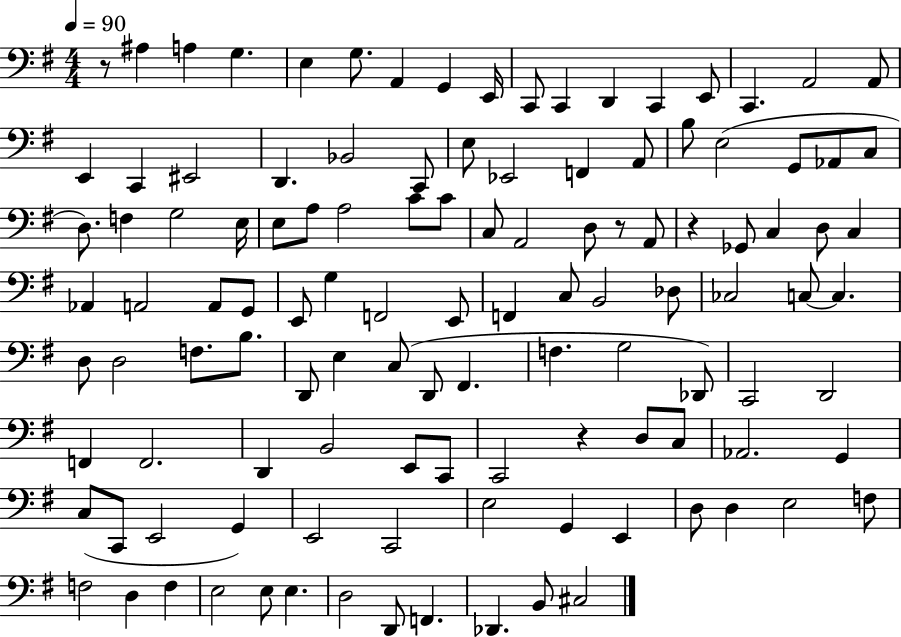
R/e A#3/q A3/q G3/q. E3/q G3/e. A2/q G2/q E2/s C2/e C2/q D2/q C2/q E2/e C2/q. A2/h A2/e E2/q C2/q E#2/h D2/q. Bb2/h C2/e E3/e Eb2/h F2/q A2/e B3/e E3/h G2/e Ab2/e C3/e D3/e. F3/q G3/h E3/s E3/e A3/e A3/h C4/e C4/e C3/e A2/h D3/e R/e A2/e R/q Gb2/e C3/q D3/e C3/q Ab2/q A2/h A2/e G2/e E2/e G3/q F2/h E2/e F2/q C3/e B2/h Db3/e Cb3/h C3/e C3/q. D3/e D3/h F3/e. B3/e. D2/e E3/q C3/e D2/e F#2/q. F3/q. G3/h Db2/e C2/h D2/h F2/q F2/h. D2/q B2/h E2/e C2/e C2/h R/q D3/e C3/e Ab2/h. G2/q C3/e C2/e E2/h G2/q E2/h C2/h E3/h G2/q E2/q D3/e D3/q E3/h F3/e F3/h D3/q F3/q E3/h E3/e E3/q. D3/h D2/e F2/q. Db2/q. B2/e C#3/h